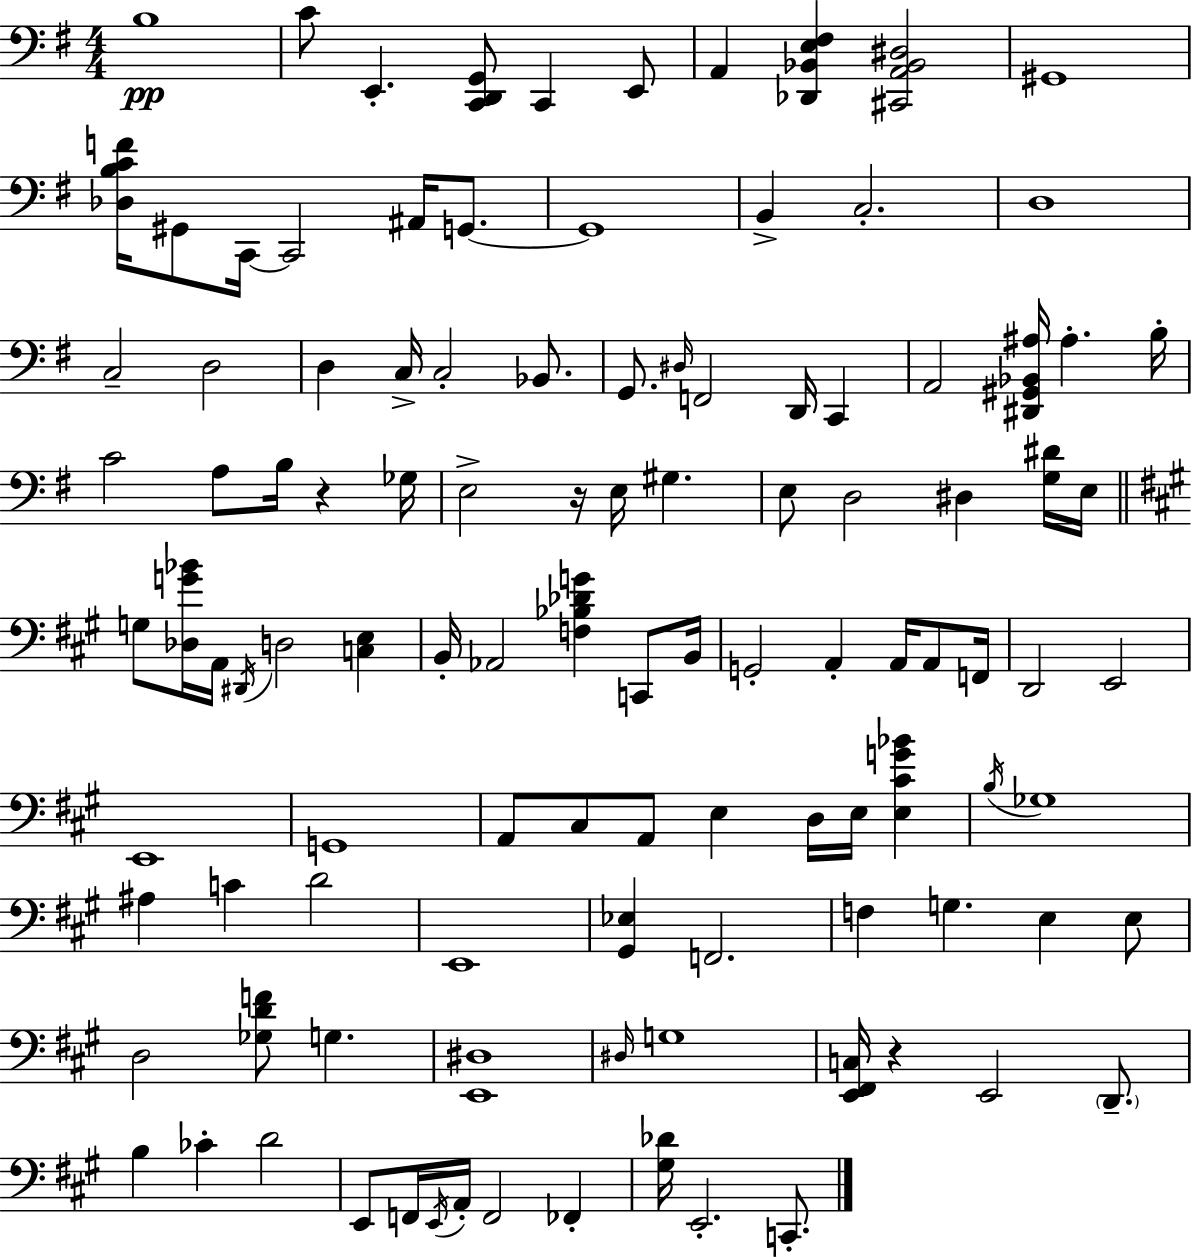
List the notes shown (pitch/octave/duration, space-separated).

B3/w C4/e E2/q. [C2,D2,G2]/e C2/q E2/e A2/q [Db2,Bb2,E3,F#3]/q [C#2,A2,Bb2,D#3]/h G#2/w [Db3,B3,C4,F4]/s G#2/e C2/s C2/h A#2/s G2/e. G2/w B2/q C3/h. D3/w C3/h D3/h D3/q C3/s C3/h Bb2/e. G2/e. {D#3/s} F2/h D2/s C2/q A2/h [D#2,G#2,Bb2,A#3]/s A#3/q. B3/s C4/h A3/e B3/s R/q Gb3/s E3/h R/s E3/s G#3/q. E3/e D3/h D#3/q [G3,D#4]/s E3/s G3/e [Db3,G4,Bb4]/s A2/s {D#2/s} D3/h [C3,E3]/q B2/s Ab2/h [F3,Bb3,Db4,G4]/q C2/e B2/s G2/h A2/q A2/s A2/e F2/s D2/h E2/h E2/w G2/w A2/e C#3/e A2/e E3/q D3/s E3/s [E3,C#4,G4,Bb4]/q {B3/s} Gb3/w A#3/q C4/q D4/h E2/w [G#2,Eb3]/q F2/h. F3/q G3/q. E3/q E3/e D3/h [Gb3,D4,F4]/e G3/q. [E2,D#3]/w {D#3/s} G3/w [E2,F#2,C3]/s R/q E2/h D2/e. B3/q Cb4/q D4/h E2/e F2/s {E2/s} A2/s F2/h Fb2/q [G#3,Db4]/s E2/h. C2/e.